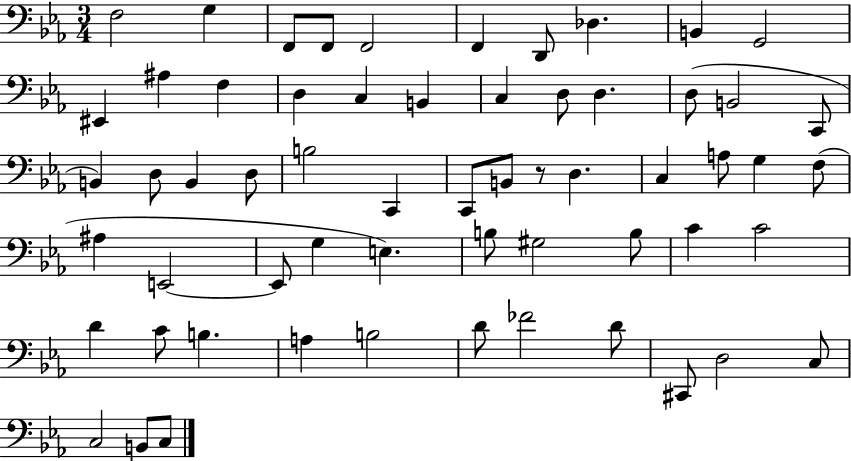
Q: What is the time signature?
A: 3/4